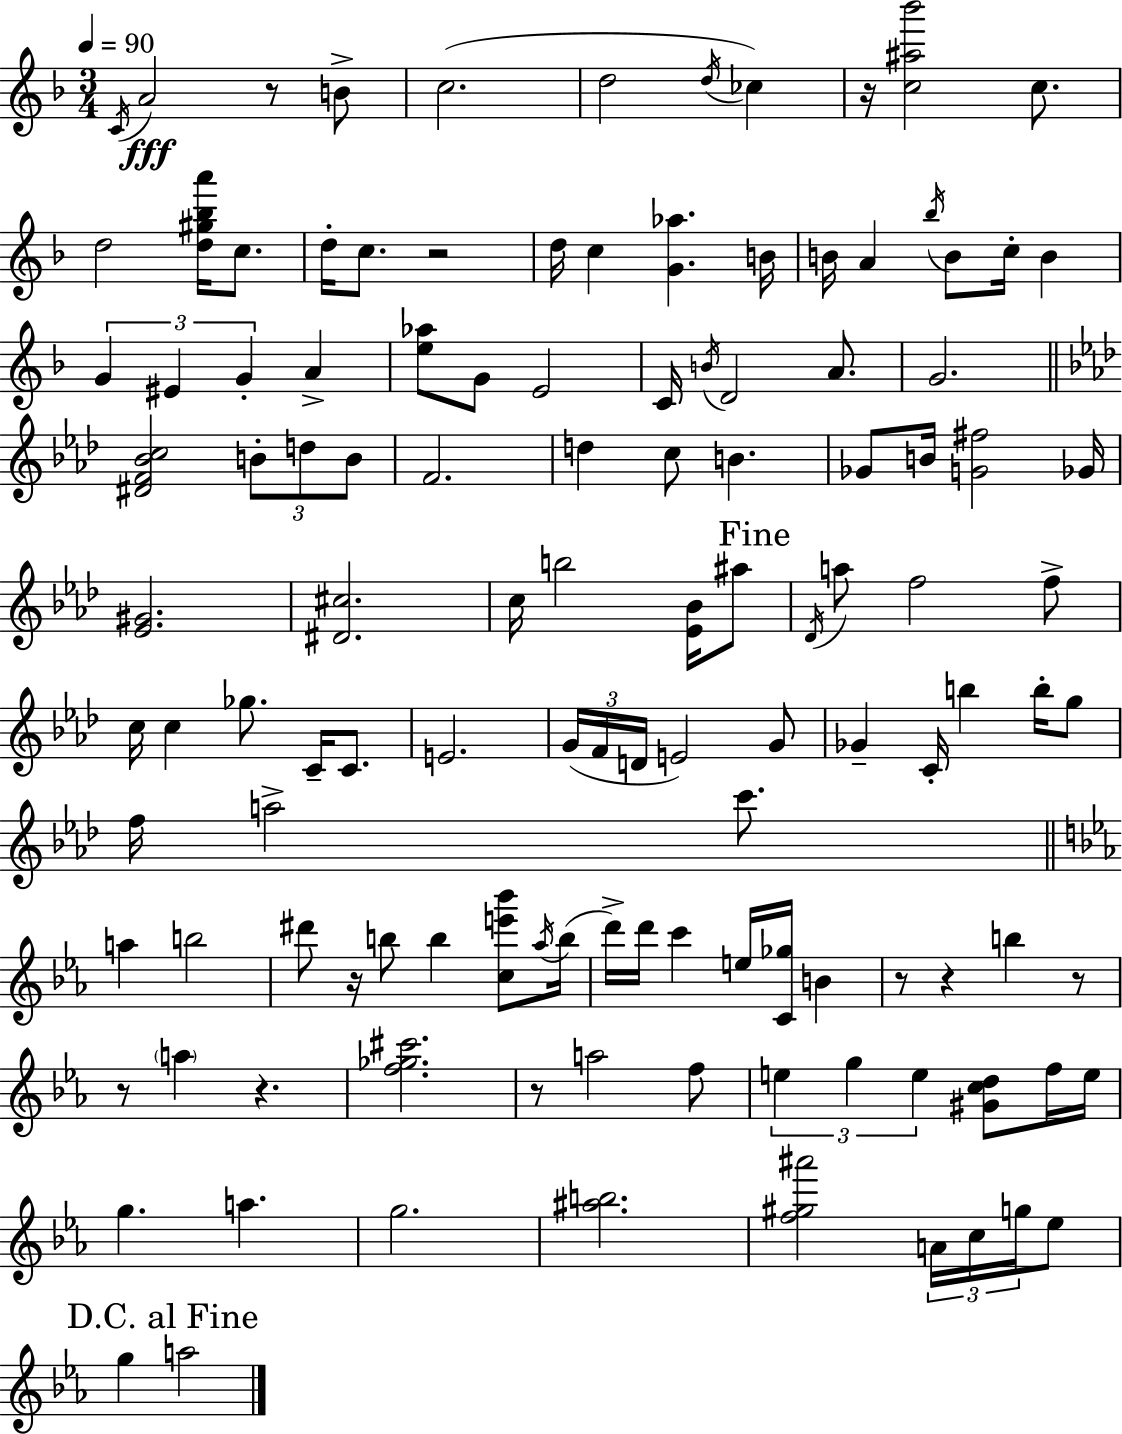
X:1
T:
M:3/4
L:1/8
Q:1/4=90
K:Dm
{/C/2} !fff!A4 z !accent!=B | (c6 | d4 {/d/2} _c2) | z/2 [c^ab']4 c3/2 |
d4 [d^gba']/2 c3/2 | .d/2 c3/2 z4 | d/2 c2 [G_a]3 =B/2 | =B/2 A2 {/_b/2} =B .c/2 =B2 |
(3G2 ^E2 .G2 !accent!A2 | [e_a] G E4 | C/2 {/=B/2} D4 A3/2 | G6 ||
K:Fm
[^DFBc]4 (3.=B =d =B | F6 | =d2 c =B3 | _G =B/2 [=G^f]4 _G/2 |
[E^G]6 | [^D^c]6 | c/2 =b4 [E_B]/2 ^a "^Fine"| {/D/2} =a f4 !accent!f |
c/2 c2 _g3/2 !tenuto!C/2 C3/2 | =E6 | (3(G/2 F/2 =D/2 =E4) G | !tenuto!_G2 .C/2 =b2 .=b/2 =g |
f/2 !accent!=a4 c'3/2 ||
K:Cm
=a2 =b4 | ^d' z/2 =b =b2 [c=e'_b'] {/a/2} (=b/2 | !accent!d'/2) d'/2 c'2 =e/2 [C_g]/2 =B2 | z z2 =b2 z |
z =a2 z3 | [f_g^c']6 | z =a4 f | (3=e2 g2 =e2 [^Gcd] f/2 =e/2 |
g3 =a3 | g6 | [^a=b]6 | [f^g^a']4 (3=A/2 c/2 =g/2 e |
g2 =a4 "^D.C. al Fine"|]